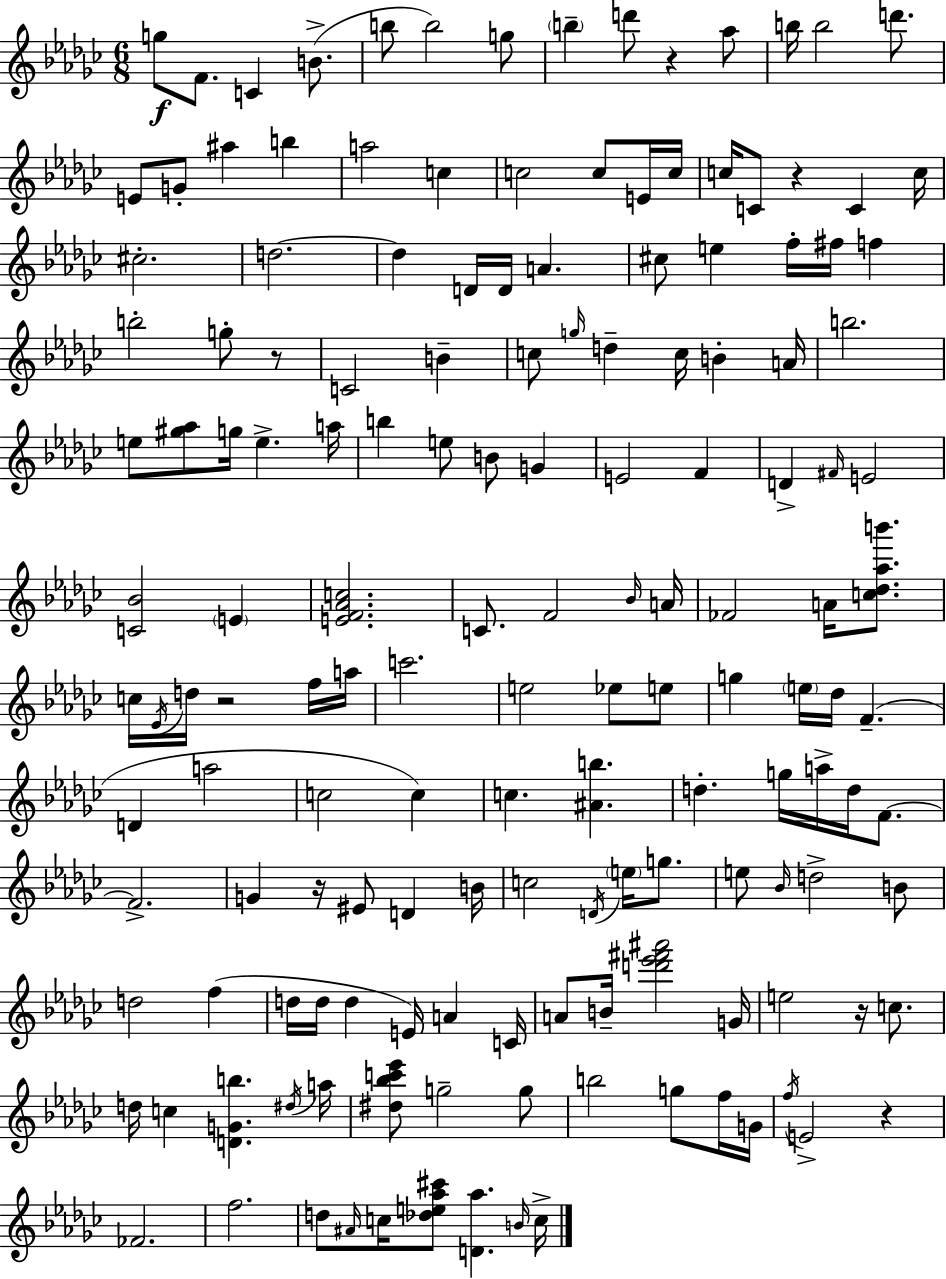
G5/e F4/e. C4/q B4/e. B5/e B5/h G5/e B5/q D6/e R/q Ab5/e B5/s B5/h D6/e. E4/e G4/e A#5/q B5/q A5/h C5/q C5/h C5/e E4/s C5/s C5/s C4/e R/q C4/q C5/s C#5/h. D5/h. D5/q D4/s D4/s A4/q. C#5/e E5/q F5/s F#5/s F5/q B5/h G5/e R/e C4/h B4/q C5/e {G5/s} D5/q C5/s B4/q A4/s B5/h. E5/e [G#5,Ab5]/e G5/s E5/q. A5/s B5/q E5/e B4/e G4/q E4/h F4/q D4/q {F#4/s} E4/h [C4,Bb4]/h E4/q [E4,F4,Ab4,C5]/h. C4/e. F4/h {Bb4/s} A4/s Fb4/h A4/s [C5,Db5,Ab5,B6]/e. C5/s {Eb4/s} D5/s R/h F5/s A5/s C6/h. E5/h Eb5/e E5/e G5/q E5/s Db5/s F4/q. D4/q A5/h C5/h C5/q C5/q. [A#4,B5]/q. D5/q. G5/s A5/s D5/s F4/e. F4/h. G4/q R/s E#4/e D4/q B4/s C5/h {D4/s} E5/s G5/e. E5/e {Bb4/s} D5/h B4/e D5/h F5/q D5/s D5/s D5/q E4/s A4/q C4/s A4/e B4/s [D6,Eb6,F#6,A#6]/h G4/s E5/h R/s C5/e. D5/s C5/q [D4,G4,B5]/q. {D#5/s} A5/s [D#5,Bb5,C6,Eb6]/e G5/h G5/e B5/h G5/e F5/s G4/s {F5/s} E4/h R/q Fb4/h. F5/h. D5/e {A#4/s} C5/s [Db5,E5,Ab5,C#6]/e [D4,Ab5]/q. {B4/s} C5/s